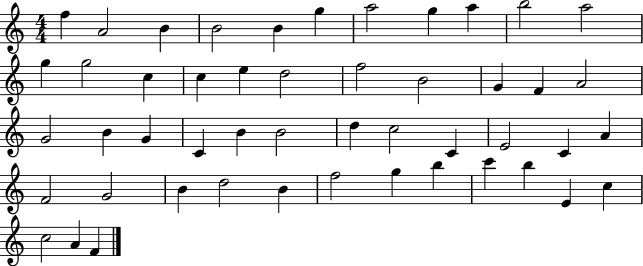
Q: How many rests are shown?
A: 0